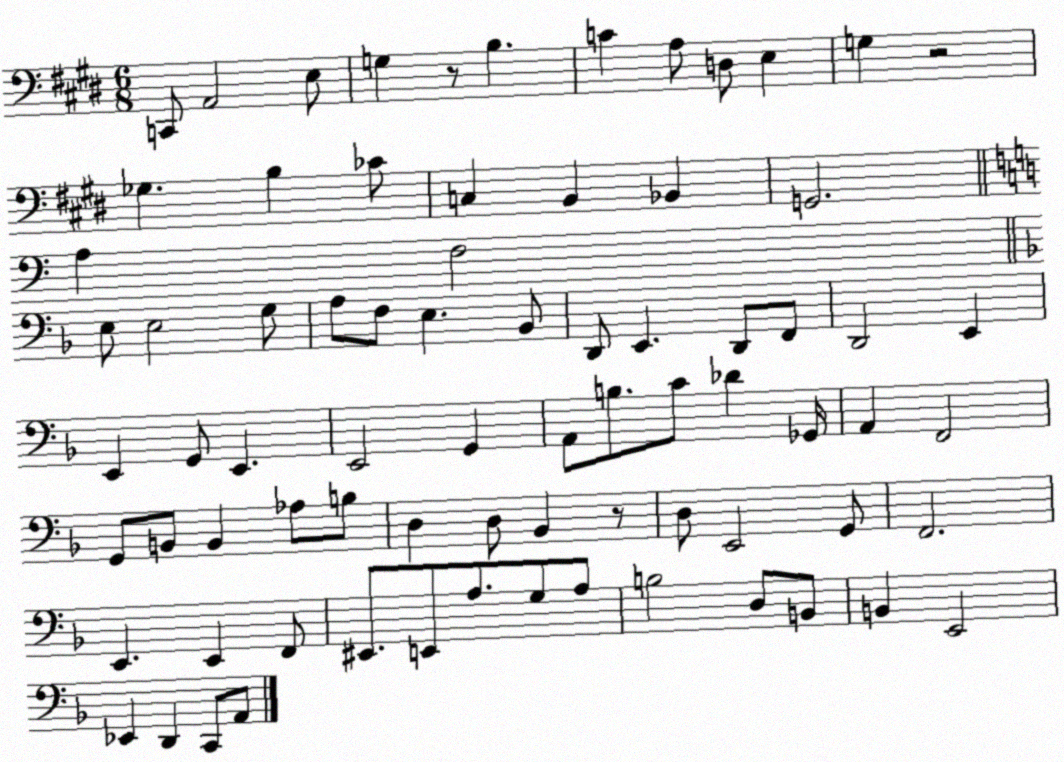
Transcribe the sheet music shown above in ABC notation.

X:1
T:
M:6/8
L:1/8
K:E clef=bass
=C,, A,,4 E, | =G,2 z B,3 | =C2 A, =D, E,2 | =G,2 z4 |
_G,3 B,2 _C | =C,2 B,,2 _B,,2 | =G,,6 ||
K:C clef=bass
A,2 F,4 ||
K:F clef=bass
E, E,4 G, | A, F, E,3 B,, | D,, E,,3 D,, F,, | D,,4 E,,2 |
E,,2 G,, E,,3 | E,,4 G,,2 | A,, =B,3/2 C _D2 _G,,/2 | A,,2 F,,4 |
G,, =B,, =B,,2 _A, =B, | D,2 D, B,,2 z | D, E,,4 G,, | F,,6 |
E,,3 E,,2 F,, | ^E,,3/2 =E,, A,3/2 G, A, | =B,4 D, =B,, | =B,,2 E,,4 |
_E,,2 D,,2 C,, A,, |]